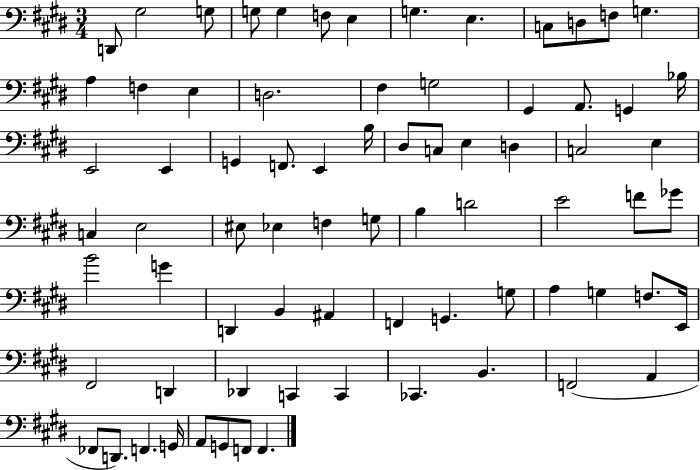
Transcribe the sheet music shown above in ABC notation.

X:1
T:
M:3/4
L:1/8
K:E clef=bass
=D,, G,4 =G, | =G, =G,2 =F, E,2 | =G,3 E,3 | =C, =D, =F, =G,3 |
A,2 =F,2 E,2 | =D,6 | F,2 =G,4 | G,,2 A,,3/2 =G,,2 _B,/2 |
E,,4 E,,2 | =G,,2 =F,,3/2 E,,2 B,/2 | D, =C, E,2 =D,2 | =C,4 E,2 |
=C,2 E,4 | ^E, _E,2 =F,2 =G, | B,2 =D4 | E4 =F _G |
B4 =G2 | =D,,2 B,,2 ^A,,2 | =F,,2 =G,,3 =G, | A,2 =G,2 =F,3/2 E,,/2 |
F,,4 =D,,2 | _D,,2 =C,,2 =C,,2 | _C,,3 B,,3 | (=F,,4 A,,2 |
_F,, =D,,3/2) =F,,3 =G,,/2 | A,, =G,, =F,, =F,,3 |]